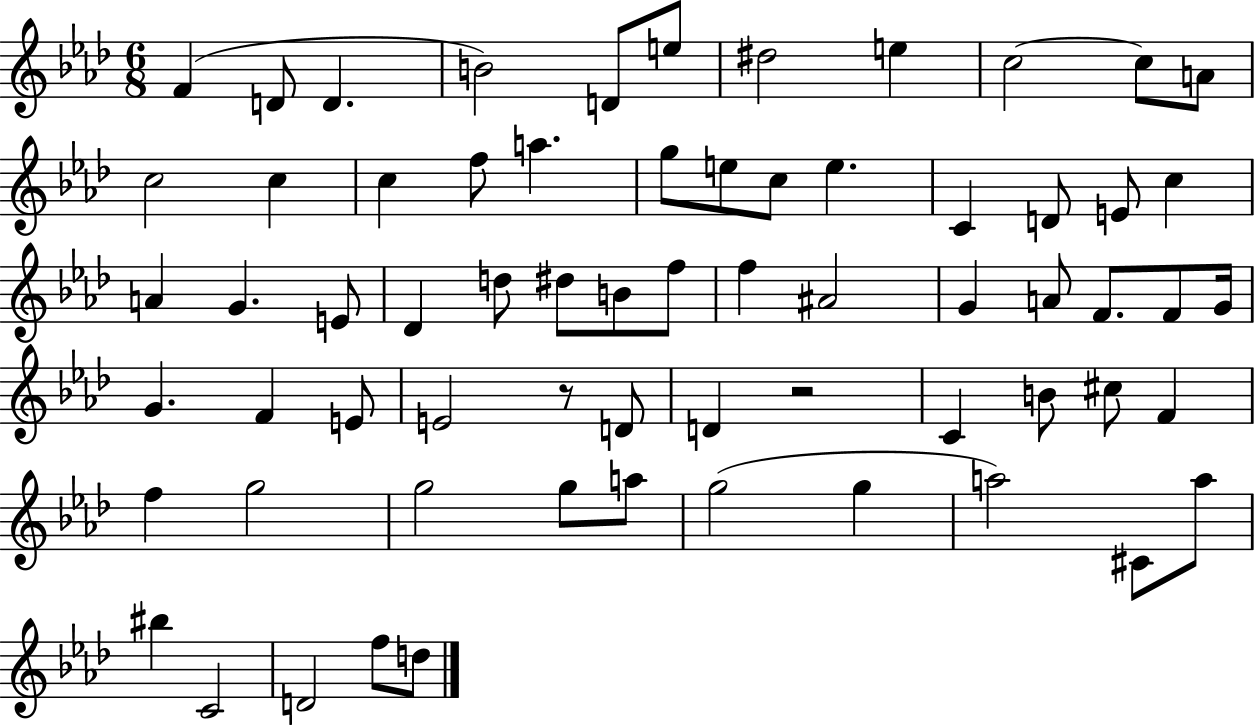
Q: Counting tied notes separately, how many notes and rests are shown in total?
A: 66